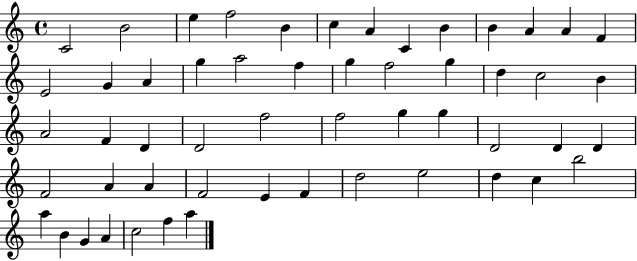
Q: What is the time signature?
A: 4/4